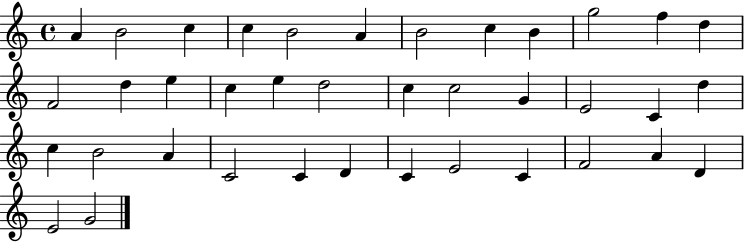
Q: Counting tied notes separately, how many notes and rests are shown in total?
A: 38